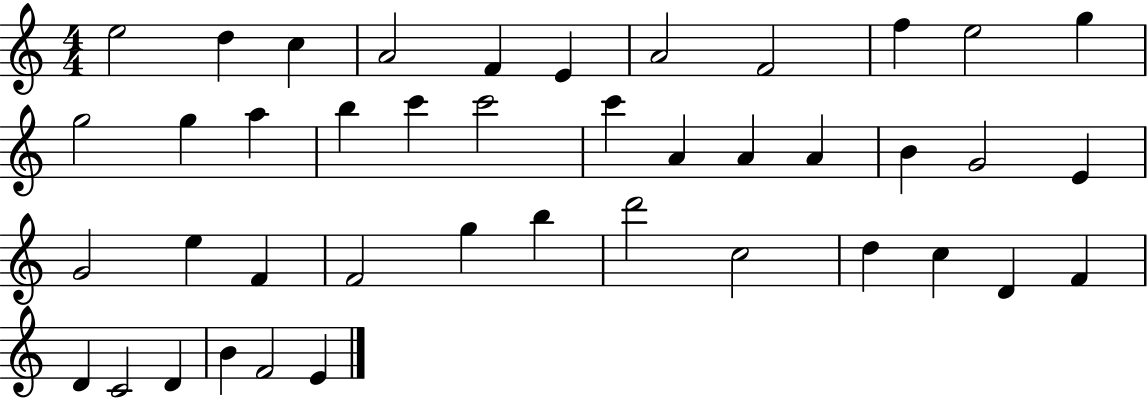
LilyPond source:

{
  \clef treble
  \numericTimeSignature
  \time 4/4
  \key c \major
  e''2 d''4 c''4 | a'2 f'4 e'4 | a'2 f'2 | f''4 e''2 g''4 | \break g''2 g''4 a''4 | b''4 c'''4 c'''2 | c'''4 a'4 a'4 a'4 | b'4 g'2 e'4 | \break g'2 e''4 f'4 | f'2 g''4 b''4 | d'''2 c''2 | d''4 c''4 d'4 f'4 | \break d'4 c'2 d'4 | b'4 f'2 e'4 | \bar "|."
}